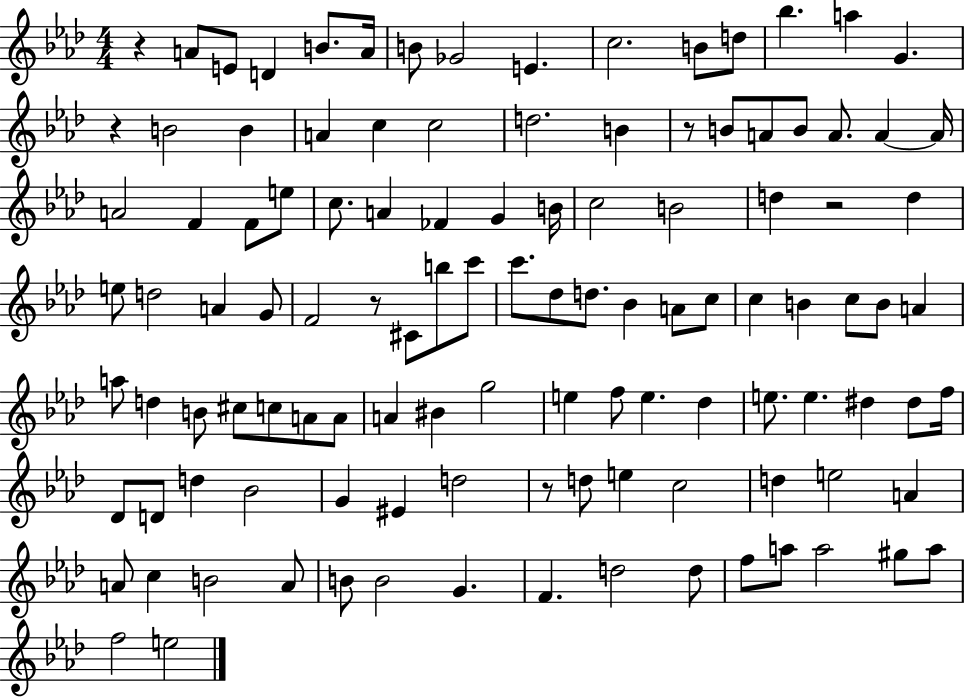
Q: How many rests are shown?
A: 6